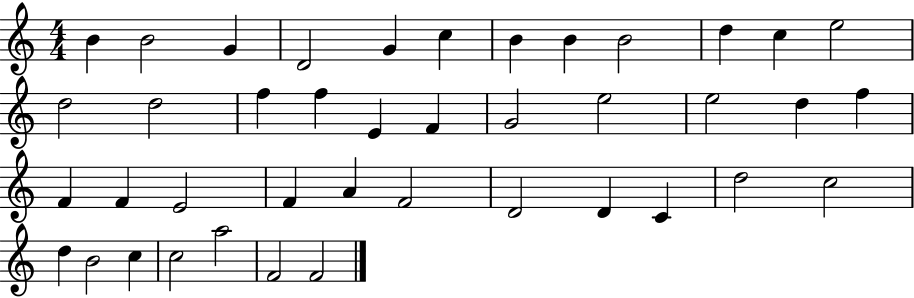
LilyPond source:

{
  \clef treble
  \numericTimeSignature
  \time 4/4
  \key c \major
  b'4 b'2 g'4 | d'2 g'4 c''4 | b'4 b'4 b'2 | d''4 c''4 e''2 | \break d''2 d''2 | f''4 f''4 e'4 f'4 | g'2 e''2 | e''2 d''4 f''4 | \break f'4 f'4 e'2 | f'4 a'4 f'2 | d'2 d'4 c'4 | d''2 c''2 | \break d''4 b'2 c''4 | c''2 a''2 | f'2 f'2 | \bar "|."
}